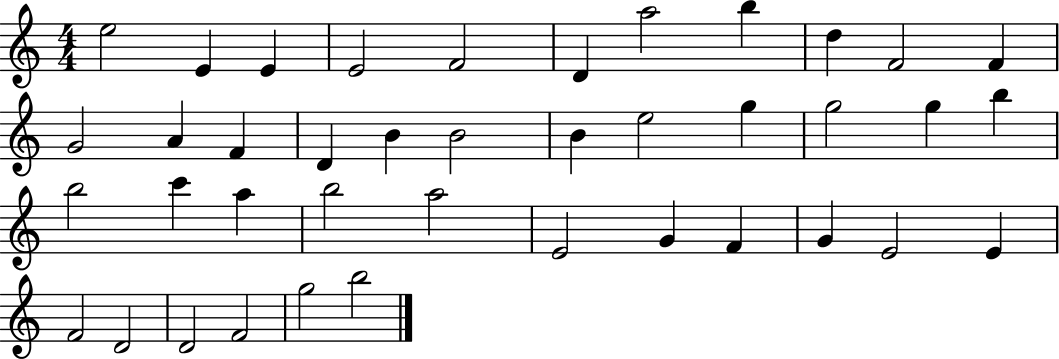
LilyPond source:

{
  \clef treble
  \numericTimeSignature
  \time 4/4
  \key c \major
  e''2 e'4 e'4 | e'2 f'2 | d'4 a''2 b''4 | d''4 f'2 f'4 | \break g'2 a'4 f'4 | d'4 b'4 b'2 | b'4 e''2 g''4 | g''2 g''4 b''4 | \break b''2 c'''4 a''4 | b''2 a''2 | e'2 g'4 f'4 | g'4 e'2 e'4 | \break f'2 d'2 | d'2 f'2 | g''2 b''2 | \bar "|."
}